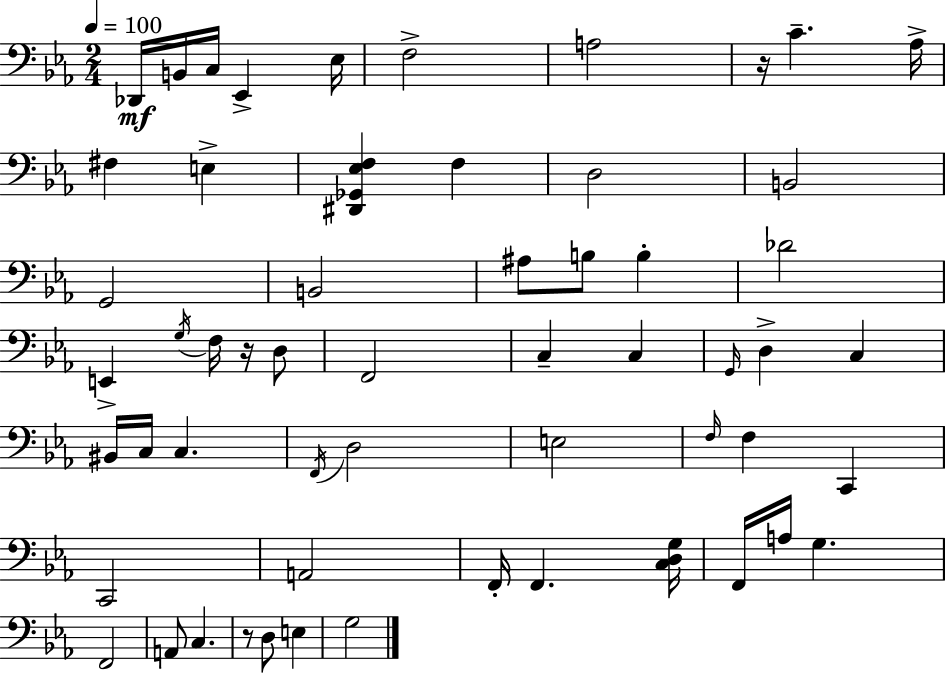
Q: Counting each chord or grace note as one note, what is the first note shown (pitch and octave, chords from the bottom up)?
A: Db2